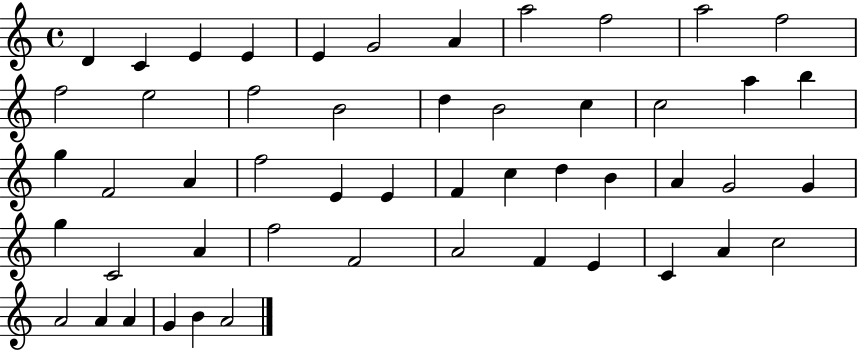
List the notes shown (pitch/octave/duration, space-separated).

D4/q C4/q E4/q E4/q E4/q G4/h A4/q A5/h F5/h A5/h F5/h F5/h E5/h F5/h B4/h D5/q B4/h C5/q C5/h A5/q B5/q G5/q F4/h A4/q F5/h E4/q E4/q F4/q C5/q D5/q B4/q A4/q G4/h G4/q G5/q C4/h A4/q F5/h F4/h A4/h F4/q E4/q C4/q A4/q C5/h A4/h A4/q A4/q G4/q B4/q A4/h